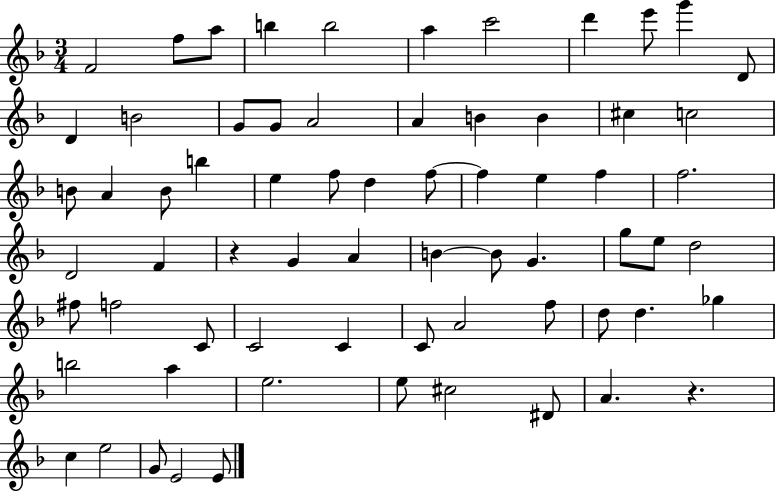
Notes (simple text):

F4/h F5/e A5/e B5/q B5/h A5/q C6/h D6/q E6/e G6/q D4/e D4/q B4/h G4/e G4/e A4/h A4/q B4/q B4/q C#5/q C5/h B4/e A4/q B4/e B5/q E5/q F5/e D5/q F5/e F5/q E5/q F5/q F5/h. D4/h F4/q R/q G4/q A4/q B4/q B4/e G4/q. G5/e E5/e D5/h F#5/e F5/h C4/e C4/h C4/q C4/e A4/h F5/e D5/e D5/q. Gb5/q B5/h A5/q E5/h. E5/e C#5/h D#4/e A4/q. R/q. C5/q E5/h G4/e E4/h E4/e